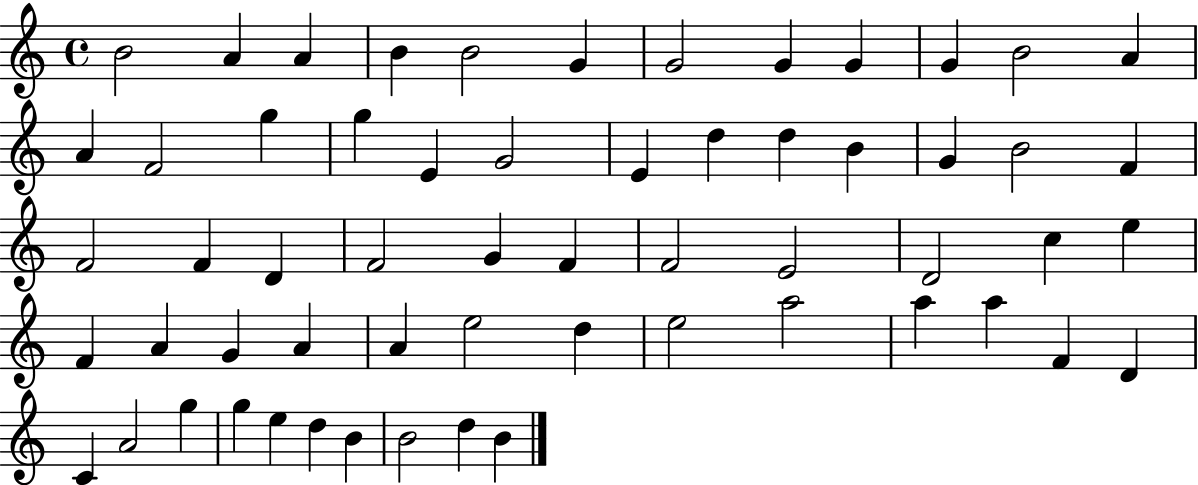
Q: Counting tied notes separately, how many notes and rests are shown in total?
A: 59